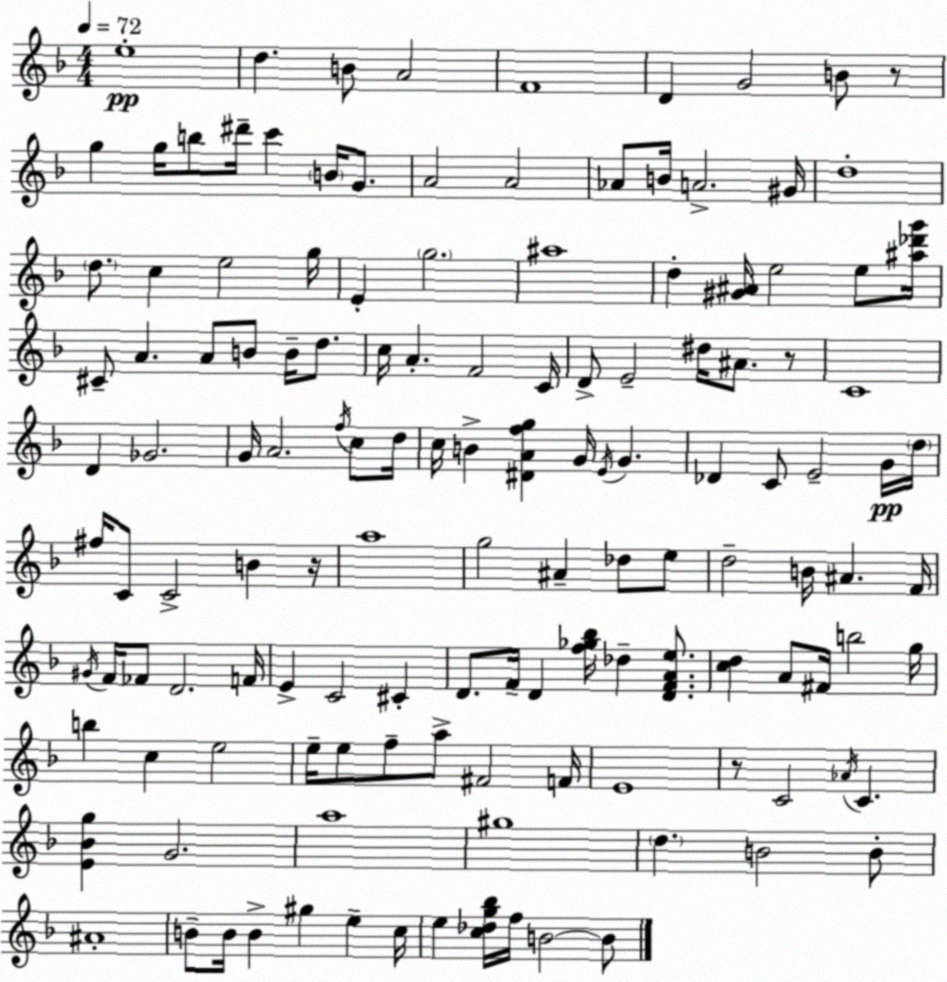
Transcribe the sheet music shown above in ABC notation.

X:1
T:
M:4/4
L:1/8
Q:1/4=72
K:F
!pp!.e8 | d3 =B A4 | F8 | D2 G4 =B z |
g2 g/2 =b !tenuto!^d'/2 c'2 =B/2 G3/2 | A4 A4 | _A =B/2 !accent!=A6 ^G/2 | .d8 |
d3/2 c2 e4 g/2 | .E2 g6 | ^a8 | .d2 [^G^A]/2 e4 e [^a_d'=g']/2 |
!tenuto!^C A3 A =B !tenuto!=B/2 d3/2 | c/2 .A3 F4 C/2 | !accent!D !tenuto!E4 ^d/2 ^A3/2 z | C8 |
D2 _G6 | G/2 A6 {/f/2} c d/2 | c/2 !accent!=B2 [^DAfg]2 G/2 {/E/2} G3 | _D2 C !tenuto!E4 !pp!G/2 =d/2 |
^f/2 C !accent!C4 =B2 z/2 | a8 | g4 !tenuto!^A2 _d e | !tenuto!d4 =B/2 ^A3 F/2 |
{/^G/2} F/2 _F D6 =F/2 | !accent!E2 C4 .^C2 | D3/2 !tenuto!F/2 D2 [f_gb]/2 !tenuto!_d2 [=DFAe]3/2 | [cd]2 A ^F/2 =b4 g/2 |
=b2 c2 e4 | !tenuto!e/2 e !tenuto!f !accent!a ^F4 =F/2 | E8 | z C4 {/_A/2} C3 |
[EBg]2 G6 | a8 | ^g8 | d3 =B4 .=B |
.^A8 | !tenuto!=B =B/2 !accent!=B2 ^g2 !tenuto!e2 c/2 | e2 [c_dgb]/2 f/2 =B4- =B |]